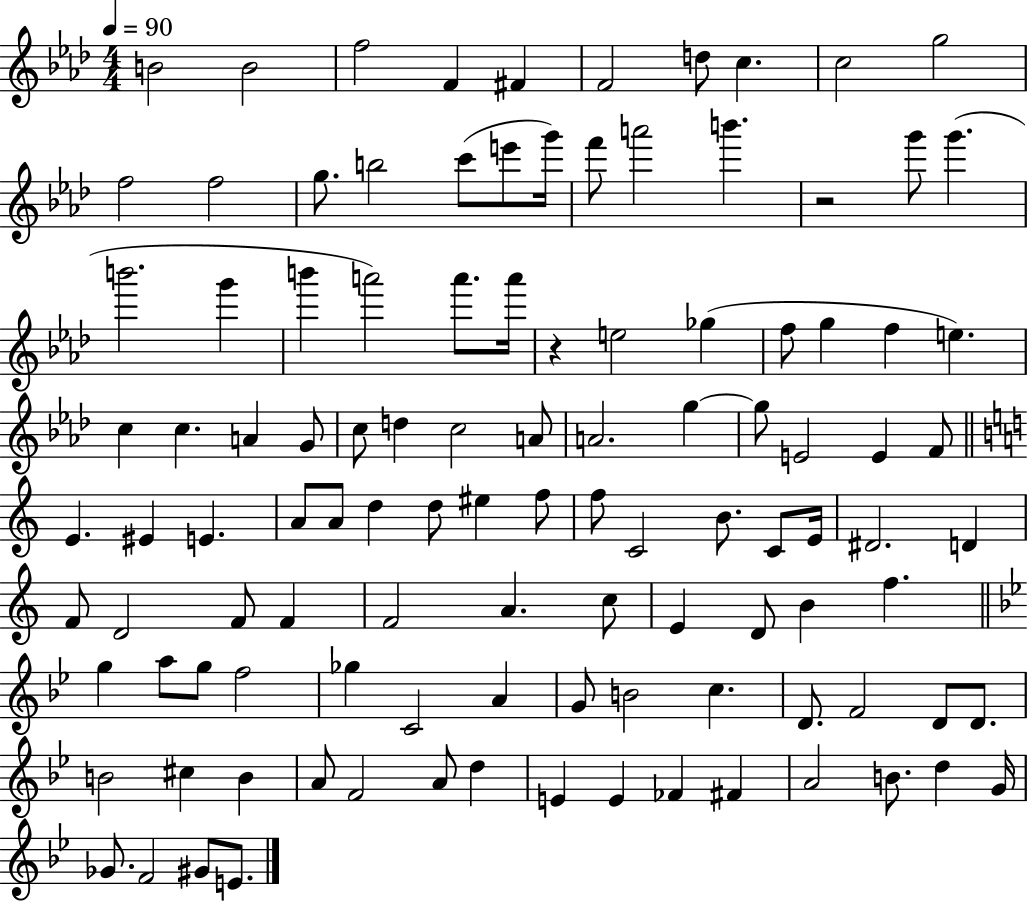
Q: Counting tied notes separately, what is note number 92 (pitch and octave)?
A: B4